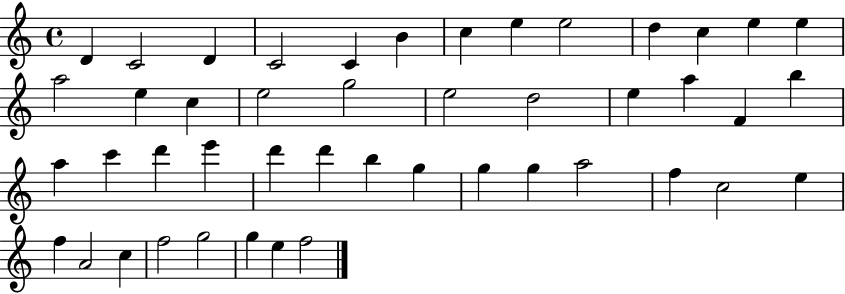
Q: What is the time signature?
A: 4/4